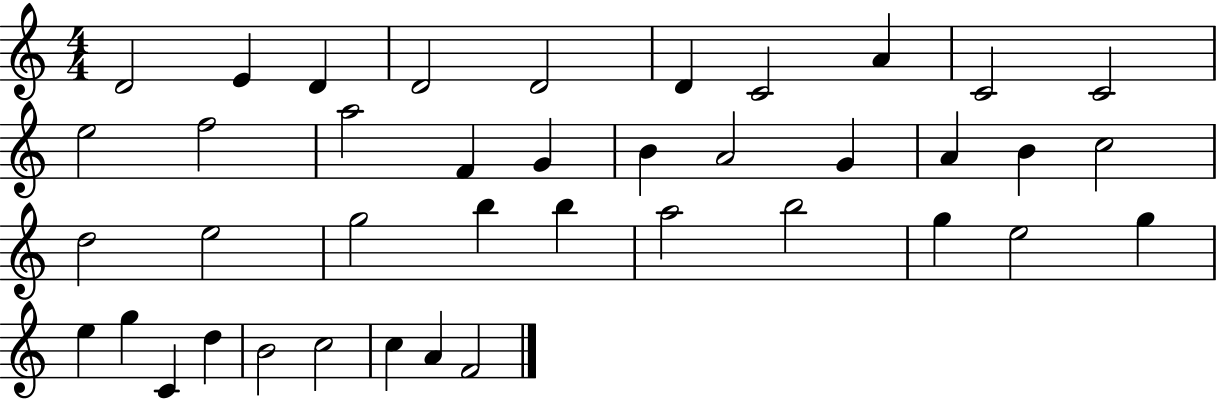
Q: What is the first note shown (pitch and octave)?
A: D4